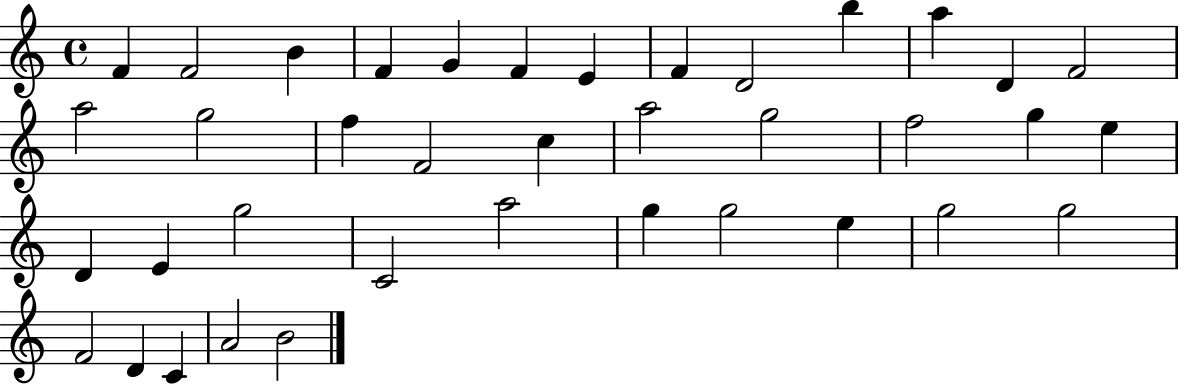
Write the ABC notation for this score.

X:1
T:
M:C
L:1/8
K:C
F2 F4 B2 | F2 G2 F2 E2 | F2 D4 b2 | a2 D2 F4 |
a4 g4 | f2 F4 c2 | a4 g4 | f4 g2 e2 |
D2 E2 g4 | C4 a4 | g2 g4 e2 | g4 g4 |
F4 D2 C2 | A4 B4 |]